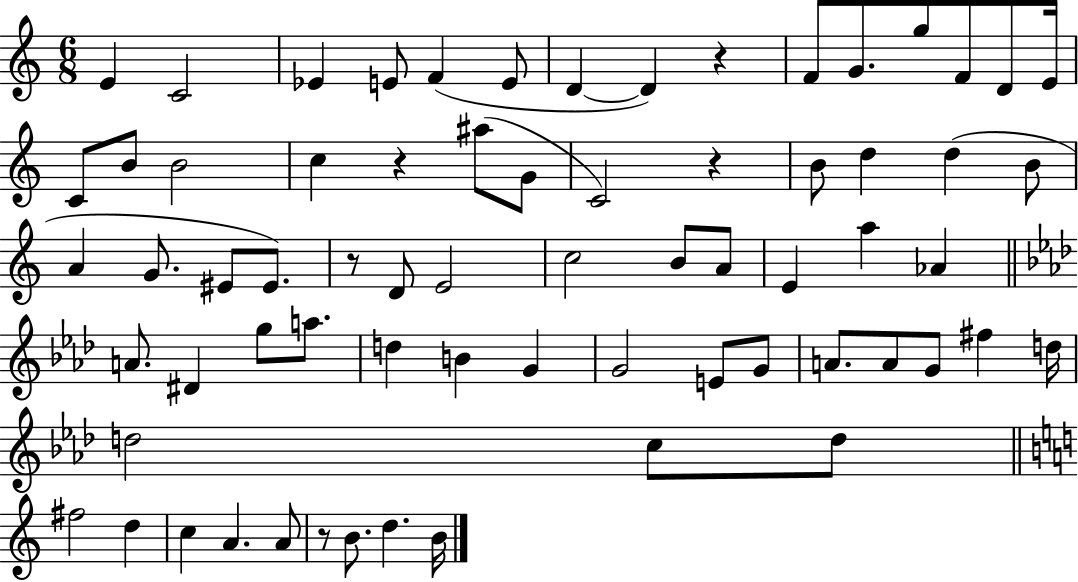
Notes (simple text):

E4/q C4/h Eb4/q E4/e F4/q E4/e D4/q D4/q R/q F4/e G4/e. G5/e F4/e D4/e E4/s C4/e B4/e B4/h C5/q R/q A#5/e G4/e C4/h R/q B4/e D5/q D5/q B4/e A4/q G4/e. E#4/e E#4/e. R/e D4/e E4/h C5/h B4/e A4/e E4/q A5/q Ab4/q A4/e. D#4/q G5/e A5/e. D5/q B4/q G4/q G4/h E4/e G4/e A4/e. A4/e G4/e F#5/q D5/s D5/h C5/e D5/e F#5/h D5/q C5/q A4/q. A4/e R/e B4/e. D5/q. B4/s